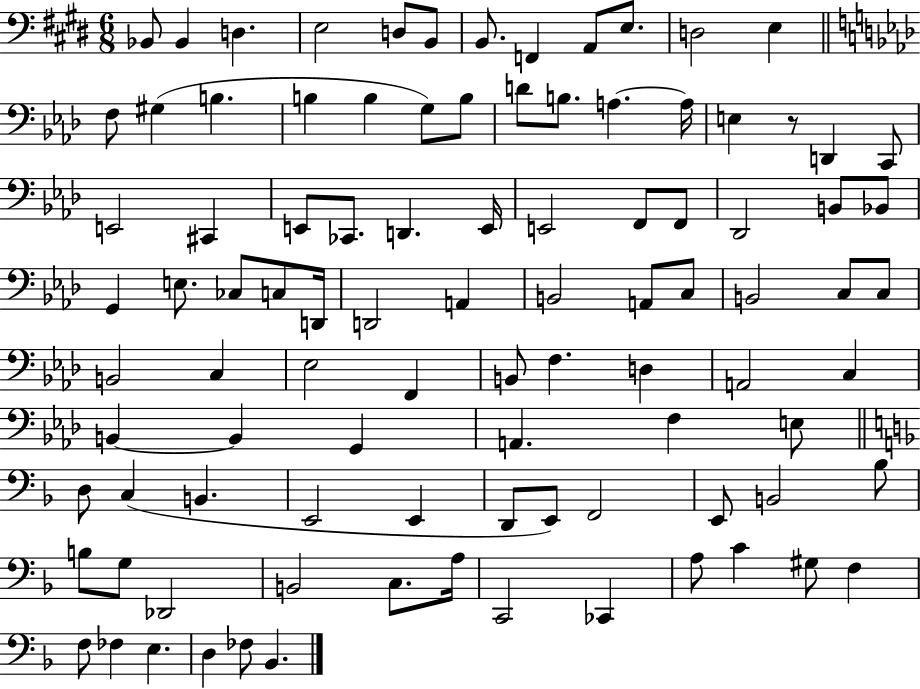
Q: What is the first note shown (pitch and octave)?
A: Bb2